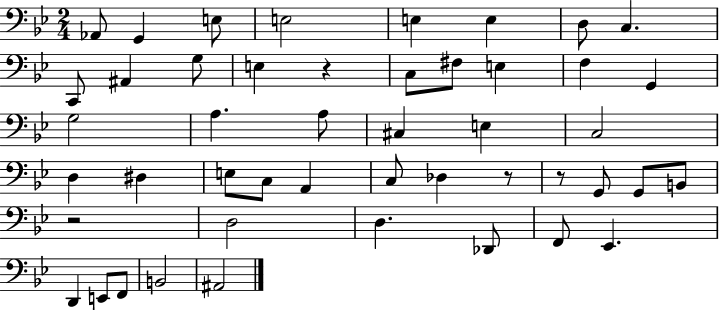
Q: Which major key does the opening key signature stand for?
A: Bb major